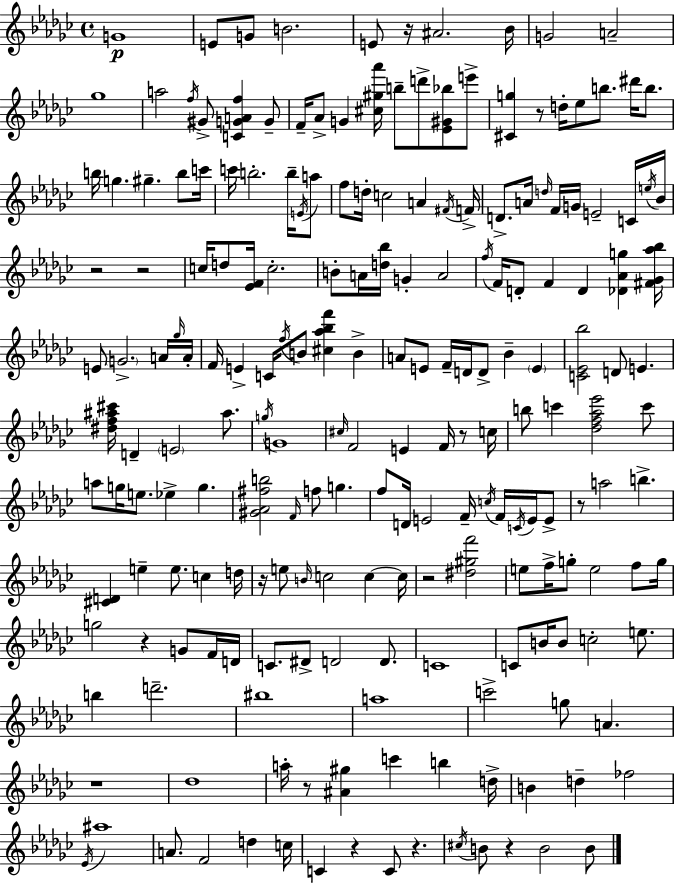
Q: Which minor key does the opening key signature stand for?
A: Eb minor